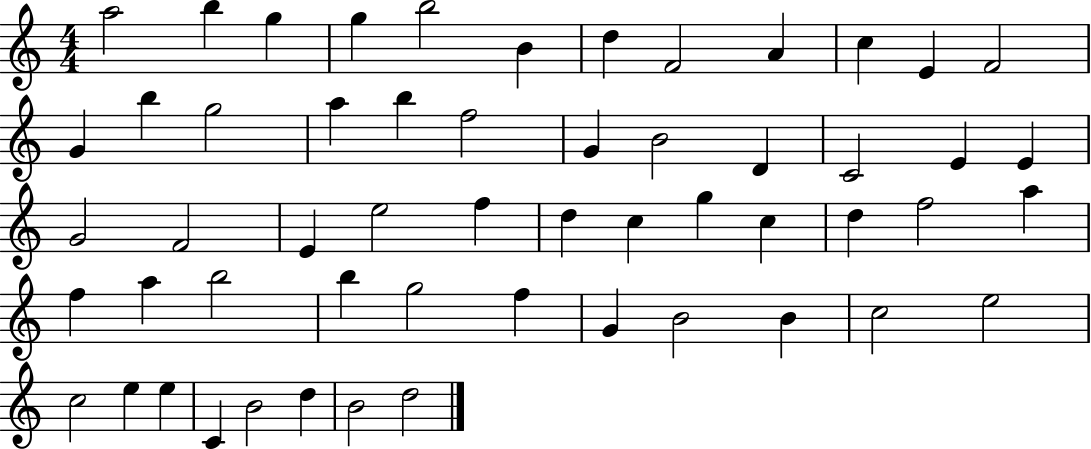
A5/h B5/q G5/q G5/q B5/h B4/q D5/q F4/h A4/q C5/q E4/q F4/h G4/q B5/q G5/h A5/q B5/q F5/h G4/q B4/h D4/q C4/h E4/q E4/q G4/h F4/h E4/q E5/h F5/q D5/q C5/q G5/q C5/q D5/q F5/h A5/q F5/q A5/q B5/h B5/q G5/h F5/q G4/q B4/h B4/q C5/h E5/h C5/h E5/q E5/q C4/q B4/h D5/q B4/h D5/h